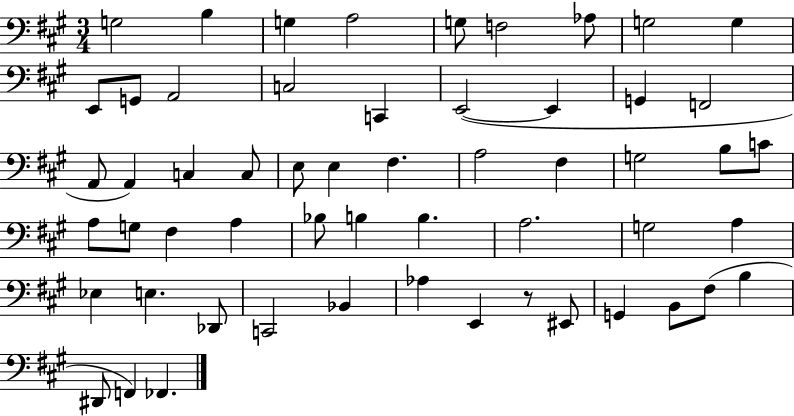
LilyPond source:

{
  \clef bass
  \numericTimeSignature
  \time 3/4
  \key a \major
  g2 b4 | g4 a2 | g8 f2 aes8 | g2 g4 | \break e,8 g,8 a,2 | c2 c,4 | e,2~( e,4 | g,4 f,2 | \break a,8 a,4) c4 c8 | e8 e4 fis4. | a2 fis4 | g2 b8 c'8 | \break a8 g8 fis4 a4 | bes8 b4 b4. | a2. | g2 a4 | \break ees4 e4. des,8 | c,2 bes,4 | aes4 e,4 r8 eis,8 | g,4 b,8 fis8( b4 | \break dis,8 f,4) fes,4. | \bar "|."
}